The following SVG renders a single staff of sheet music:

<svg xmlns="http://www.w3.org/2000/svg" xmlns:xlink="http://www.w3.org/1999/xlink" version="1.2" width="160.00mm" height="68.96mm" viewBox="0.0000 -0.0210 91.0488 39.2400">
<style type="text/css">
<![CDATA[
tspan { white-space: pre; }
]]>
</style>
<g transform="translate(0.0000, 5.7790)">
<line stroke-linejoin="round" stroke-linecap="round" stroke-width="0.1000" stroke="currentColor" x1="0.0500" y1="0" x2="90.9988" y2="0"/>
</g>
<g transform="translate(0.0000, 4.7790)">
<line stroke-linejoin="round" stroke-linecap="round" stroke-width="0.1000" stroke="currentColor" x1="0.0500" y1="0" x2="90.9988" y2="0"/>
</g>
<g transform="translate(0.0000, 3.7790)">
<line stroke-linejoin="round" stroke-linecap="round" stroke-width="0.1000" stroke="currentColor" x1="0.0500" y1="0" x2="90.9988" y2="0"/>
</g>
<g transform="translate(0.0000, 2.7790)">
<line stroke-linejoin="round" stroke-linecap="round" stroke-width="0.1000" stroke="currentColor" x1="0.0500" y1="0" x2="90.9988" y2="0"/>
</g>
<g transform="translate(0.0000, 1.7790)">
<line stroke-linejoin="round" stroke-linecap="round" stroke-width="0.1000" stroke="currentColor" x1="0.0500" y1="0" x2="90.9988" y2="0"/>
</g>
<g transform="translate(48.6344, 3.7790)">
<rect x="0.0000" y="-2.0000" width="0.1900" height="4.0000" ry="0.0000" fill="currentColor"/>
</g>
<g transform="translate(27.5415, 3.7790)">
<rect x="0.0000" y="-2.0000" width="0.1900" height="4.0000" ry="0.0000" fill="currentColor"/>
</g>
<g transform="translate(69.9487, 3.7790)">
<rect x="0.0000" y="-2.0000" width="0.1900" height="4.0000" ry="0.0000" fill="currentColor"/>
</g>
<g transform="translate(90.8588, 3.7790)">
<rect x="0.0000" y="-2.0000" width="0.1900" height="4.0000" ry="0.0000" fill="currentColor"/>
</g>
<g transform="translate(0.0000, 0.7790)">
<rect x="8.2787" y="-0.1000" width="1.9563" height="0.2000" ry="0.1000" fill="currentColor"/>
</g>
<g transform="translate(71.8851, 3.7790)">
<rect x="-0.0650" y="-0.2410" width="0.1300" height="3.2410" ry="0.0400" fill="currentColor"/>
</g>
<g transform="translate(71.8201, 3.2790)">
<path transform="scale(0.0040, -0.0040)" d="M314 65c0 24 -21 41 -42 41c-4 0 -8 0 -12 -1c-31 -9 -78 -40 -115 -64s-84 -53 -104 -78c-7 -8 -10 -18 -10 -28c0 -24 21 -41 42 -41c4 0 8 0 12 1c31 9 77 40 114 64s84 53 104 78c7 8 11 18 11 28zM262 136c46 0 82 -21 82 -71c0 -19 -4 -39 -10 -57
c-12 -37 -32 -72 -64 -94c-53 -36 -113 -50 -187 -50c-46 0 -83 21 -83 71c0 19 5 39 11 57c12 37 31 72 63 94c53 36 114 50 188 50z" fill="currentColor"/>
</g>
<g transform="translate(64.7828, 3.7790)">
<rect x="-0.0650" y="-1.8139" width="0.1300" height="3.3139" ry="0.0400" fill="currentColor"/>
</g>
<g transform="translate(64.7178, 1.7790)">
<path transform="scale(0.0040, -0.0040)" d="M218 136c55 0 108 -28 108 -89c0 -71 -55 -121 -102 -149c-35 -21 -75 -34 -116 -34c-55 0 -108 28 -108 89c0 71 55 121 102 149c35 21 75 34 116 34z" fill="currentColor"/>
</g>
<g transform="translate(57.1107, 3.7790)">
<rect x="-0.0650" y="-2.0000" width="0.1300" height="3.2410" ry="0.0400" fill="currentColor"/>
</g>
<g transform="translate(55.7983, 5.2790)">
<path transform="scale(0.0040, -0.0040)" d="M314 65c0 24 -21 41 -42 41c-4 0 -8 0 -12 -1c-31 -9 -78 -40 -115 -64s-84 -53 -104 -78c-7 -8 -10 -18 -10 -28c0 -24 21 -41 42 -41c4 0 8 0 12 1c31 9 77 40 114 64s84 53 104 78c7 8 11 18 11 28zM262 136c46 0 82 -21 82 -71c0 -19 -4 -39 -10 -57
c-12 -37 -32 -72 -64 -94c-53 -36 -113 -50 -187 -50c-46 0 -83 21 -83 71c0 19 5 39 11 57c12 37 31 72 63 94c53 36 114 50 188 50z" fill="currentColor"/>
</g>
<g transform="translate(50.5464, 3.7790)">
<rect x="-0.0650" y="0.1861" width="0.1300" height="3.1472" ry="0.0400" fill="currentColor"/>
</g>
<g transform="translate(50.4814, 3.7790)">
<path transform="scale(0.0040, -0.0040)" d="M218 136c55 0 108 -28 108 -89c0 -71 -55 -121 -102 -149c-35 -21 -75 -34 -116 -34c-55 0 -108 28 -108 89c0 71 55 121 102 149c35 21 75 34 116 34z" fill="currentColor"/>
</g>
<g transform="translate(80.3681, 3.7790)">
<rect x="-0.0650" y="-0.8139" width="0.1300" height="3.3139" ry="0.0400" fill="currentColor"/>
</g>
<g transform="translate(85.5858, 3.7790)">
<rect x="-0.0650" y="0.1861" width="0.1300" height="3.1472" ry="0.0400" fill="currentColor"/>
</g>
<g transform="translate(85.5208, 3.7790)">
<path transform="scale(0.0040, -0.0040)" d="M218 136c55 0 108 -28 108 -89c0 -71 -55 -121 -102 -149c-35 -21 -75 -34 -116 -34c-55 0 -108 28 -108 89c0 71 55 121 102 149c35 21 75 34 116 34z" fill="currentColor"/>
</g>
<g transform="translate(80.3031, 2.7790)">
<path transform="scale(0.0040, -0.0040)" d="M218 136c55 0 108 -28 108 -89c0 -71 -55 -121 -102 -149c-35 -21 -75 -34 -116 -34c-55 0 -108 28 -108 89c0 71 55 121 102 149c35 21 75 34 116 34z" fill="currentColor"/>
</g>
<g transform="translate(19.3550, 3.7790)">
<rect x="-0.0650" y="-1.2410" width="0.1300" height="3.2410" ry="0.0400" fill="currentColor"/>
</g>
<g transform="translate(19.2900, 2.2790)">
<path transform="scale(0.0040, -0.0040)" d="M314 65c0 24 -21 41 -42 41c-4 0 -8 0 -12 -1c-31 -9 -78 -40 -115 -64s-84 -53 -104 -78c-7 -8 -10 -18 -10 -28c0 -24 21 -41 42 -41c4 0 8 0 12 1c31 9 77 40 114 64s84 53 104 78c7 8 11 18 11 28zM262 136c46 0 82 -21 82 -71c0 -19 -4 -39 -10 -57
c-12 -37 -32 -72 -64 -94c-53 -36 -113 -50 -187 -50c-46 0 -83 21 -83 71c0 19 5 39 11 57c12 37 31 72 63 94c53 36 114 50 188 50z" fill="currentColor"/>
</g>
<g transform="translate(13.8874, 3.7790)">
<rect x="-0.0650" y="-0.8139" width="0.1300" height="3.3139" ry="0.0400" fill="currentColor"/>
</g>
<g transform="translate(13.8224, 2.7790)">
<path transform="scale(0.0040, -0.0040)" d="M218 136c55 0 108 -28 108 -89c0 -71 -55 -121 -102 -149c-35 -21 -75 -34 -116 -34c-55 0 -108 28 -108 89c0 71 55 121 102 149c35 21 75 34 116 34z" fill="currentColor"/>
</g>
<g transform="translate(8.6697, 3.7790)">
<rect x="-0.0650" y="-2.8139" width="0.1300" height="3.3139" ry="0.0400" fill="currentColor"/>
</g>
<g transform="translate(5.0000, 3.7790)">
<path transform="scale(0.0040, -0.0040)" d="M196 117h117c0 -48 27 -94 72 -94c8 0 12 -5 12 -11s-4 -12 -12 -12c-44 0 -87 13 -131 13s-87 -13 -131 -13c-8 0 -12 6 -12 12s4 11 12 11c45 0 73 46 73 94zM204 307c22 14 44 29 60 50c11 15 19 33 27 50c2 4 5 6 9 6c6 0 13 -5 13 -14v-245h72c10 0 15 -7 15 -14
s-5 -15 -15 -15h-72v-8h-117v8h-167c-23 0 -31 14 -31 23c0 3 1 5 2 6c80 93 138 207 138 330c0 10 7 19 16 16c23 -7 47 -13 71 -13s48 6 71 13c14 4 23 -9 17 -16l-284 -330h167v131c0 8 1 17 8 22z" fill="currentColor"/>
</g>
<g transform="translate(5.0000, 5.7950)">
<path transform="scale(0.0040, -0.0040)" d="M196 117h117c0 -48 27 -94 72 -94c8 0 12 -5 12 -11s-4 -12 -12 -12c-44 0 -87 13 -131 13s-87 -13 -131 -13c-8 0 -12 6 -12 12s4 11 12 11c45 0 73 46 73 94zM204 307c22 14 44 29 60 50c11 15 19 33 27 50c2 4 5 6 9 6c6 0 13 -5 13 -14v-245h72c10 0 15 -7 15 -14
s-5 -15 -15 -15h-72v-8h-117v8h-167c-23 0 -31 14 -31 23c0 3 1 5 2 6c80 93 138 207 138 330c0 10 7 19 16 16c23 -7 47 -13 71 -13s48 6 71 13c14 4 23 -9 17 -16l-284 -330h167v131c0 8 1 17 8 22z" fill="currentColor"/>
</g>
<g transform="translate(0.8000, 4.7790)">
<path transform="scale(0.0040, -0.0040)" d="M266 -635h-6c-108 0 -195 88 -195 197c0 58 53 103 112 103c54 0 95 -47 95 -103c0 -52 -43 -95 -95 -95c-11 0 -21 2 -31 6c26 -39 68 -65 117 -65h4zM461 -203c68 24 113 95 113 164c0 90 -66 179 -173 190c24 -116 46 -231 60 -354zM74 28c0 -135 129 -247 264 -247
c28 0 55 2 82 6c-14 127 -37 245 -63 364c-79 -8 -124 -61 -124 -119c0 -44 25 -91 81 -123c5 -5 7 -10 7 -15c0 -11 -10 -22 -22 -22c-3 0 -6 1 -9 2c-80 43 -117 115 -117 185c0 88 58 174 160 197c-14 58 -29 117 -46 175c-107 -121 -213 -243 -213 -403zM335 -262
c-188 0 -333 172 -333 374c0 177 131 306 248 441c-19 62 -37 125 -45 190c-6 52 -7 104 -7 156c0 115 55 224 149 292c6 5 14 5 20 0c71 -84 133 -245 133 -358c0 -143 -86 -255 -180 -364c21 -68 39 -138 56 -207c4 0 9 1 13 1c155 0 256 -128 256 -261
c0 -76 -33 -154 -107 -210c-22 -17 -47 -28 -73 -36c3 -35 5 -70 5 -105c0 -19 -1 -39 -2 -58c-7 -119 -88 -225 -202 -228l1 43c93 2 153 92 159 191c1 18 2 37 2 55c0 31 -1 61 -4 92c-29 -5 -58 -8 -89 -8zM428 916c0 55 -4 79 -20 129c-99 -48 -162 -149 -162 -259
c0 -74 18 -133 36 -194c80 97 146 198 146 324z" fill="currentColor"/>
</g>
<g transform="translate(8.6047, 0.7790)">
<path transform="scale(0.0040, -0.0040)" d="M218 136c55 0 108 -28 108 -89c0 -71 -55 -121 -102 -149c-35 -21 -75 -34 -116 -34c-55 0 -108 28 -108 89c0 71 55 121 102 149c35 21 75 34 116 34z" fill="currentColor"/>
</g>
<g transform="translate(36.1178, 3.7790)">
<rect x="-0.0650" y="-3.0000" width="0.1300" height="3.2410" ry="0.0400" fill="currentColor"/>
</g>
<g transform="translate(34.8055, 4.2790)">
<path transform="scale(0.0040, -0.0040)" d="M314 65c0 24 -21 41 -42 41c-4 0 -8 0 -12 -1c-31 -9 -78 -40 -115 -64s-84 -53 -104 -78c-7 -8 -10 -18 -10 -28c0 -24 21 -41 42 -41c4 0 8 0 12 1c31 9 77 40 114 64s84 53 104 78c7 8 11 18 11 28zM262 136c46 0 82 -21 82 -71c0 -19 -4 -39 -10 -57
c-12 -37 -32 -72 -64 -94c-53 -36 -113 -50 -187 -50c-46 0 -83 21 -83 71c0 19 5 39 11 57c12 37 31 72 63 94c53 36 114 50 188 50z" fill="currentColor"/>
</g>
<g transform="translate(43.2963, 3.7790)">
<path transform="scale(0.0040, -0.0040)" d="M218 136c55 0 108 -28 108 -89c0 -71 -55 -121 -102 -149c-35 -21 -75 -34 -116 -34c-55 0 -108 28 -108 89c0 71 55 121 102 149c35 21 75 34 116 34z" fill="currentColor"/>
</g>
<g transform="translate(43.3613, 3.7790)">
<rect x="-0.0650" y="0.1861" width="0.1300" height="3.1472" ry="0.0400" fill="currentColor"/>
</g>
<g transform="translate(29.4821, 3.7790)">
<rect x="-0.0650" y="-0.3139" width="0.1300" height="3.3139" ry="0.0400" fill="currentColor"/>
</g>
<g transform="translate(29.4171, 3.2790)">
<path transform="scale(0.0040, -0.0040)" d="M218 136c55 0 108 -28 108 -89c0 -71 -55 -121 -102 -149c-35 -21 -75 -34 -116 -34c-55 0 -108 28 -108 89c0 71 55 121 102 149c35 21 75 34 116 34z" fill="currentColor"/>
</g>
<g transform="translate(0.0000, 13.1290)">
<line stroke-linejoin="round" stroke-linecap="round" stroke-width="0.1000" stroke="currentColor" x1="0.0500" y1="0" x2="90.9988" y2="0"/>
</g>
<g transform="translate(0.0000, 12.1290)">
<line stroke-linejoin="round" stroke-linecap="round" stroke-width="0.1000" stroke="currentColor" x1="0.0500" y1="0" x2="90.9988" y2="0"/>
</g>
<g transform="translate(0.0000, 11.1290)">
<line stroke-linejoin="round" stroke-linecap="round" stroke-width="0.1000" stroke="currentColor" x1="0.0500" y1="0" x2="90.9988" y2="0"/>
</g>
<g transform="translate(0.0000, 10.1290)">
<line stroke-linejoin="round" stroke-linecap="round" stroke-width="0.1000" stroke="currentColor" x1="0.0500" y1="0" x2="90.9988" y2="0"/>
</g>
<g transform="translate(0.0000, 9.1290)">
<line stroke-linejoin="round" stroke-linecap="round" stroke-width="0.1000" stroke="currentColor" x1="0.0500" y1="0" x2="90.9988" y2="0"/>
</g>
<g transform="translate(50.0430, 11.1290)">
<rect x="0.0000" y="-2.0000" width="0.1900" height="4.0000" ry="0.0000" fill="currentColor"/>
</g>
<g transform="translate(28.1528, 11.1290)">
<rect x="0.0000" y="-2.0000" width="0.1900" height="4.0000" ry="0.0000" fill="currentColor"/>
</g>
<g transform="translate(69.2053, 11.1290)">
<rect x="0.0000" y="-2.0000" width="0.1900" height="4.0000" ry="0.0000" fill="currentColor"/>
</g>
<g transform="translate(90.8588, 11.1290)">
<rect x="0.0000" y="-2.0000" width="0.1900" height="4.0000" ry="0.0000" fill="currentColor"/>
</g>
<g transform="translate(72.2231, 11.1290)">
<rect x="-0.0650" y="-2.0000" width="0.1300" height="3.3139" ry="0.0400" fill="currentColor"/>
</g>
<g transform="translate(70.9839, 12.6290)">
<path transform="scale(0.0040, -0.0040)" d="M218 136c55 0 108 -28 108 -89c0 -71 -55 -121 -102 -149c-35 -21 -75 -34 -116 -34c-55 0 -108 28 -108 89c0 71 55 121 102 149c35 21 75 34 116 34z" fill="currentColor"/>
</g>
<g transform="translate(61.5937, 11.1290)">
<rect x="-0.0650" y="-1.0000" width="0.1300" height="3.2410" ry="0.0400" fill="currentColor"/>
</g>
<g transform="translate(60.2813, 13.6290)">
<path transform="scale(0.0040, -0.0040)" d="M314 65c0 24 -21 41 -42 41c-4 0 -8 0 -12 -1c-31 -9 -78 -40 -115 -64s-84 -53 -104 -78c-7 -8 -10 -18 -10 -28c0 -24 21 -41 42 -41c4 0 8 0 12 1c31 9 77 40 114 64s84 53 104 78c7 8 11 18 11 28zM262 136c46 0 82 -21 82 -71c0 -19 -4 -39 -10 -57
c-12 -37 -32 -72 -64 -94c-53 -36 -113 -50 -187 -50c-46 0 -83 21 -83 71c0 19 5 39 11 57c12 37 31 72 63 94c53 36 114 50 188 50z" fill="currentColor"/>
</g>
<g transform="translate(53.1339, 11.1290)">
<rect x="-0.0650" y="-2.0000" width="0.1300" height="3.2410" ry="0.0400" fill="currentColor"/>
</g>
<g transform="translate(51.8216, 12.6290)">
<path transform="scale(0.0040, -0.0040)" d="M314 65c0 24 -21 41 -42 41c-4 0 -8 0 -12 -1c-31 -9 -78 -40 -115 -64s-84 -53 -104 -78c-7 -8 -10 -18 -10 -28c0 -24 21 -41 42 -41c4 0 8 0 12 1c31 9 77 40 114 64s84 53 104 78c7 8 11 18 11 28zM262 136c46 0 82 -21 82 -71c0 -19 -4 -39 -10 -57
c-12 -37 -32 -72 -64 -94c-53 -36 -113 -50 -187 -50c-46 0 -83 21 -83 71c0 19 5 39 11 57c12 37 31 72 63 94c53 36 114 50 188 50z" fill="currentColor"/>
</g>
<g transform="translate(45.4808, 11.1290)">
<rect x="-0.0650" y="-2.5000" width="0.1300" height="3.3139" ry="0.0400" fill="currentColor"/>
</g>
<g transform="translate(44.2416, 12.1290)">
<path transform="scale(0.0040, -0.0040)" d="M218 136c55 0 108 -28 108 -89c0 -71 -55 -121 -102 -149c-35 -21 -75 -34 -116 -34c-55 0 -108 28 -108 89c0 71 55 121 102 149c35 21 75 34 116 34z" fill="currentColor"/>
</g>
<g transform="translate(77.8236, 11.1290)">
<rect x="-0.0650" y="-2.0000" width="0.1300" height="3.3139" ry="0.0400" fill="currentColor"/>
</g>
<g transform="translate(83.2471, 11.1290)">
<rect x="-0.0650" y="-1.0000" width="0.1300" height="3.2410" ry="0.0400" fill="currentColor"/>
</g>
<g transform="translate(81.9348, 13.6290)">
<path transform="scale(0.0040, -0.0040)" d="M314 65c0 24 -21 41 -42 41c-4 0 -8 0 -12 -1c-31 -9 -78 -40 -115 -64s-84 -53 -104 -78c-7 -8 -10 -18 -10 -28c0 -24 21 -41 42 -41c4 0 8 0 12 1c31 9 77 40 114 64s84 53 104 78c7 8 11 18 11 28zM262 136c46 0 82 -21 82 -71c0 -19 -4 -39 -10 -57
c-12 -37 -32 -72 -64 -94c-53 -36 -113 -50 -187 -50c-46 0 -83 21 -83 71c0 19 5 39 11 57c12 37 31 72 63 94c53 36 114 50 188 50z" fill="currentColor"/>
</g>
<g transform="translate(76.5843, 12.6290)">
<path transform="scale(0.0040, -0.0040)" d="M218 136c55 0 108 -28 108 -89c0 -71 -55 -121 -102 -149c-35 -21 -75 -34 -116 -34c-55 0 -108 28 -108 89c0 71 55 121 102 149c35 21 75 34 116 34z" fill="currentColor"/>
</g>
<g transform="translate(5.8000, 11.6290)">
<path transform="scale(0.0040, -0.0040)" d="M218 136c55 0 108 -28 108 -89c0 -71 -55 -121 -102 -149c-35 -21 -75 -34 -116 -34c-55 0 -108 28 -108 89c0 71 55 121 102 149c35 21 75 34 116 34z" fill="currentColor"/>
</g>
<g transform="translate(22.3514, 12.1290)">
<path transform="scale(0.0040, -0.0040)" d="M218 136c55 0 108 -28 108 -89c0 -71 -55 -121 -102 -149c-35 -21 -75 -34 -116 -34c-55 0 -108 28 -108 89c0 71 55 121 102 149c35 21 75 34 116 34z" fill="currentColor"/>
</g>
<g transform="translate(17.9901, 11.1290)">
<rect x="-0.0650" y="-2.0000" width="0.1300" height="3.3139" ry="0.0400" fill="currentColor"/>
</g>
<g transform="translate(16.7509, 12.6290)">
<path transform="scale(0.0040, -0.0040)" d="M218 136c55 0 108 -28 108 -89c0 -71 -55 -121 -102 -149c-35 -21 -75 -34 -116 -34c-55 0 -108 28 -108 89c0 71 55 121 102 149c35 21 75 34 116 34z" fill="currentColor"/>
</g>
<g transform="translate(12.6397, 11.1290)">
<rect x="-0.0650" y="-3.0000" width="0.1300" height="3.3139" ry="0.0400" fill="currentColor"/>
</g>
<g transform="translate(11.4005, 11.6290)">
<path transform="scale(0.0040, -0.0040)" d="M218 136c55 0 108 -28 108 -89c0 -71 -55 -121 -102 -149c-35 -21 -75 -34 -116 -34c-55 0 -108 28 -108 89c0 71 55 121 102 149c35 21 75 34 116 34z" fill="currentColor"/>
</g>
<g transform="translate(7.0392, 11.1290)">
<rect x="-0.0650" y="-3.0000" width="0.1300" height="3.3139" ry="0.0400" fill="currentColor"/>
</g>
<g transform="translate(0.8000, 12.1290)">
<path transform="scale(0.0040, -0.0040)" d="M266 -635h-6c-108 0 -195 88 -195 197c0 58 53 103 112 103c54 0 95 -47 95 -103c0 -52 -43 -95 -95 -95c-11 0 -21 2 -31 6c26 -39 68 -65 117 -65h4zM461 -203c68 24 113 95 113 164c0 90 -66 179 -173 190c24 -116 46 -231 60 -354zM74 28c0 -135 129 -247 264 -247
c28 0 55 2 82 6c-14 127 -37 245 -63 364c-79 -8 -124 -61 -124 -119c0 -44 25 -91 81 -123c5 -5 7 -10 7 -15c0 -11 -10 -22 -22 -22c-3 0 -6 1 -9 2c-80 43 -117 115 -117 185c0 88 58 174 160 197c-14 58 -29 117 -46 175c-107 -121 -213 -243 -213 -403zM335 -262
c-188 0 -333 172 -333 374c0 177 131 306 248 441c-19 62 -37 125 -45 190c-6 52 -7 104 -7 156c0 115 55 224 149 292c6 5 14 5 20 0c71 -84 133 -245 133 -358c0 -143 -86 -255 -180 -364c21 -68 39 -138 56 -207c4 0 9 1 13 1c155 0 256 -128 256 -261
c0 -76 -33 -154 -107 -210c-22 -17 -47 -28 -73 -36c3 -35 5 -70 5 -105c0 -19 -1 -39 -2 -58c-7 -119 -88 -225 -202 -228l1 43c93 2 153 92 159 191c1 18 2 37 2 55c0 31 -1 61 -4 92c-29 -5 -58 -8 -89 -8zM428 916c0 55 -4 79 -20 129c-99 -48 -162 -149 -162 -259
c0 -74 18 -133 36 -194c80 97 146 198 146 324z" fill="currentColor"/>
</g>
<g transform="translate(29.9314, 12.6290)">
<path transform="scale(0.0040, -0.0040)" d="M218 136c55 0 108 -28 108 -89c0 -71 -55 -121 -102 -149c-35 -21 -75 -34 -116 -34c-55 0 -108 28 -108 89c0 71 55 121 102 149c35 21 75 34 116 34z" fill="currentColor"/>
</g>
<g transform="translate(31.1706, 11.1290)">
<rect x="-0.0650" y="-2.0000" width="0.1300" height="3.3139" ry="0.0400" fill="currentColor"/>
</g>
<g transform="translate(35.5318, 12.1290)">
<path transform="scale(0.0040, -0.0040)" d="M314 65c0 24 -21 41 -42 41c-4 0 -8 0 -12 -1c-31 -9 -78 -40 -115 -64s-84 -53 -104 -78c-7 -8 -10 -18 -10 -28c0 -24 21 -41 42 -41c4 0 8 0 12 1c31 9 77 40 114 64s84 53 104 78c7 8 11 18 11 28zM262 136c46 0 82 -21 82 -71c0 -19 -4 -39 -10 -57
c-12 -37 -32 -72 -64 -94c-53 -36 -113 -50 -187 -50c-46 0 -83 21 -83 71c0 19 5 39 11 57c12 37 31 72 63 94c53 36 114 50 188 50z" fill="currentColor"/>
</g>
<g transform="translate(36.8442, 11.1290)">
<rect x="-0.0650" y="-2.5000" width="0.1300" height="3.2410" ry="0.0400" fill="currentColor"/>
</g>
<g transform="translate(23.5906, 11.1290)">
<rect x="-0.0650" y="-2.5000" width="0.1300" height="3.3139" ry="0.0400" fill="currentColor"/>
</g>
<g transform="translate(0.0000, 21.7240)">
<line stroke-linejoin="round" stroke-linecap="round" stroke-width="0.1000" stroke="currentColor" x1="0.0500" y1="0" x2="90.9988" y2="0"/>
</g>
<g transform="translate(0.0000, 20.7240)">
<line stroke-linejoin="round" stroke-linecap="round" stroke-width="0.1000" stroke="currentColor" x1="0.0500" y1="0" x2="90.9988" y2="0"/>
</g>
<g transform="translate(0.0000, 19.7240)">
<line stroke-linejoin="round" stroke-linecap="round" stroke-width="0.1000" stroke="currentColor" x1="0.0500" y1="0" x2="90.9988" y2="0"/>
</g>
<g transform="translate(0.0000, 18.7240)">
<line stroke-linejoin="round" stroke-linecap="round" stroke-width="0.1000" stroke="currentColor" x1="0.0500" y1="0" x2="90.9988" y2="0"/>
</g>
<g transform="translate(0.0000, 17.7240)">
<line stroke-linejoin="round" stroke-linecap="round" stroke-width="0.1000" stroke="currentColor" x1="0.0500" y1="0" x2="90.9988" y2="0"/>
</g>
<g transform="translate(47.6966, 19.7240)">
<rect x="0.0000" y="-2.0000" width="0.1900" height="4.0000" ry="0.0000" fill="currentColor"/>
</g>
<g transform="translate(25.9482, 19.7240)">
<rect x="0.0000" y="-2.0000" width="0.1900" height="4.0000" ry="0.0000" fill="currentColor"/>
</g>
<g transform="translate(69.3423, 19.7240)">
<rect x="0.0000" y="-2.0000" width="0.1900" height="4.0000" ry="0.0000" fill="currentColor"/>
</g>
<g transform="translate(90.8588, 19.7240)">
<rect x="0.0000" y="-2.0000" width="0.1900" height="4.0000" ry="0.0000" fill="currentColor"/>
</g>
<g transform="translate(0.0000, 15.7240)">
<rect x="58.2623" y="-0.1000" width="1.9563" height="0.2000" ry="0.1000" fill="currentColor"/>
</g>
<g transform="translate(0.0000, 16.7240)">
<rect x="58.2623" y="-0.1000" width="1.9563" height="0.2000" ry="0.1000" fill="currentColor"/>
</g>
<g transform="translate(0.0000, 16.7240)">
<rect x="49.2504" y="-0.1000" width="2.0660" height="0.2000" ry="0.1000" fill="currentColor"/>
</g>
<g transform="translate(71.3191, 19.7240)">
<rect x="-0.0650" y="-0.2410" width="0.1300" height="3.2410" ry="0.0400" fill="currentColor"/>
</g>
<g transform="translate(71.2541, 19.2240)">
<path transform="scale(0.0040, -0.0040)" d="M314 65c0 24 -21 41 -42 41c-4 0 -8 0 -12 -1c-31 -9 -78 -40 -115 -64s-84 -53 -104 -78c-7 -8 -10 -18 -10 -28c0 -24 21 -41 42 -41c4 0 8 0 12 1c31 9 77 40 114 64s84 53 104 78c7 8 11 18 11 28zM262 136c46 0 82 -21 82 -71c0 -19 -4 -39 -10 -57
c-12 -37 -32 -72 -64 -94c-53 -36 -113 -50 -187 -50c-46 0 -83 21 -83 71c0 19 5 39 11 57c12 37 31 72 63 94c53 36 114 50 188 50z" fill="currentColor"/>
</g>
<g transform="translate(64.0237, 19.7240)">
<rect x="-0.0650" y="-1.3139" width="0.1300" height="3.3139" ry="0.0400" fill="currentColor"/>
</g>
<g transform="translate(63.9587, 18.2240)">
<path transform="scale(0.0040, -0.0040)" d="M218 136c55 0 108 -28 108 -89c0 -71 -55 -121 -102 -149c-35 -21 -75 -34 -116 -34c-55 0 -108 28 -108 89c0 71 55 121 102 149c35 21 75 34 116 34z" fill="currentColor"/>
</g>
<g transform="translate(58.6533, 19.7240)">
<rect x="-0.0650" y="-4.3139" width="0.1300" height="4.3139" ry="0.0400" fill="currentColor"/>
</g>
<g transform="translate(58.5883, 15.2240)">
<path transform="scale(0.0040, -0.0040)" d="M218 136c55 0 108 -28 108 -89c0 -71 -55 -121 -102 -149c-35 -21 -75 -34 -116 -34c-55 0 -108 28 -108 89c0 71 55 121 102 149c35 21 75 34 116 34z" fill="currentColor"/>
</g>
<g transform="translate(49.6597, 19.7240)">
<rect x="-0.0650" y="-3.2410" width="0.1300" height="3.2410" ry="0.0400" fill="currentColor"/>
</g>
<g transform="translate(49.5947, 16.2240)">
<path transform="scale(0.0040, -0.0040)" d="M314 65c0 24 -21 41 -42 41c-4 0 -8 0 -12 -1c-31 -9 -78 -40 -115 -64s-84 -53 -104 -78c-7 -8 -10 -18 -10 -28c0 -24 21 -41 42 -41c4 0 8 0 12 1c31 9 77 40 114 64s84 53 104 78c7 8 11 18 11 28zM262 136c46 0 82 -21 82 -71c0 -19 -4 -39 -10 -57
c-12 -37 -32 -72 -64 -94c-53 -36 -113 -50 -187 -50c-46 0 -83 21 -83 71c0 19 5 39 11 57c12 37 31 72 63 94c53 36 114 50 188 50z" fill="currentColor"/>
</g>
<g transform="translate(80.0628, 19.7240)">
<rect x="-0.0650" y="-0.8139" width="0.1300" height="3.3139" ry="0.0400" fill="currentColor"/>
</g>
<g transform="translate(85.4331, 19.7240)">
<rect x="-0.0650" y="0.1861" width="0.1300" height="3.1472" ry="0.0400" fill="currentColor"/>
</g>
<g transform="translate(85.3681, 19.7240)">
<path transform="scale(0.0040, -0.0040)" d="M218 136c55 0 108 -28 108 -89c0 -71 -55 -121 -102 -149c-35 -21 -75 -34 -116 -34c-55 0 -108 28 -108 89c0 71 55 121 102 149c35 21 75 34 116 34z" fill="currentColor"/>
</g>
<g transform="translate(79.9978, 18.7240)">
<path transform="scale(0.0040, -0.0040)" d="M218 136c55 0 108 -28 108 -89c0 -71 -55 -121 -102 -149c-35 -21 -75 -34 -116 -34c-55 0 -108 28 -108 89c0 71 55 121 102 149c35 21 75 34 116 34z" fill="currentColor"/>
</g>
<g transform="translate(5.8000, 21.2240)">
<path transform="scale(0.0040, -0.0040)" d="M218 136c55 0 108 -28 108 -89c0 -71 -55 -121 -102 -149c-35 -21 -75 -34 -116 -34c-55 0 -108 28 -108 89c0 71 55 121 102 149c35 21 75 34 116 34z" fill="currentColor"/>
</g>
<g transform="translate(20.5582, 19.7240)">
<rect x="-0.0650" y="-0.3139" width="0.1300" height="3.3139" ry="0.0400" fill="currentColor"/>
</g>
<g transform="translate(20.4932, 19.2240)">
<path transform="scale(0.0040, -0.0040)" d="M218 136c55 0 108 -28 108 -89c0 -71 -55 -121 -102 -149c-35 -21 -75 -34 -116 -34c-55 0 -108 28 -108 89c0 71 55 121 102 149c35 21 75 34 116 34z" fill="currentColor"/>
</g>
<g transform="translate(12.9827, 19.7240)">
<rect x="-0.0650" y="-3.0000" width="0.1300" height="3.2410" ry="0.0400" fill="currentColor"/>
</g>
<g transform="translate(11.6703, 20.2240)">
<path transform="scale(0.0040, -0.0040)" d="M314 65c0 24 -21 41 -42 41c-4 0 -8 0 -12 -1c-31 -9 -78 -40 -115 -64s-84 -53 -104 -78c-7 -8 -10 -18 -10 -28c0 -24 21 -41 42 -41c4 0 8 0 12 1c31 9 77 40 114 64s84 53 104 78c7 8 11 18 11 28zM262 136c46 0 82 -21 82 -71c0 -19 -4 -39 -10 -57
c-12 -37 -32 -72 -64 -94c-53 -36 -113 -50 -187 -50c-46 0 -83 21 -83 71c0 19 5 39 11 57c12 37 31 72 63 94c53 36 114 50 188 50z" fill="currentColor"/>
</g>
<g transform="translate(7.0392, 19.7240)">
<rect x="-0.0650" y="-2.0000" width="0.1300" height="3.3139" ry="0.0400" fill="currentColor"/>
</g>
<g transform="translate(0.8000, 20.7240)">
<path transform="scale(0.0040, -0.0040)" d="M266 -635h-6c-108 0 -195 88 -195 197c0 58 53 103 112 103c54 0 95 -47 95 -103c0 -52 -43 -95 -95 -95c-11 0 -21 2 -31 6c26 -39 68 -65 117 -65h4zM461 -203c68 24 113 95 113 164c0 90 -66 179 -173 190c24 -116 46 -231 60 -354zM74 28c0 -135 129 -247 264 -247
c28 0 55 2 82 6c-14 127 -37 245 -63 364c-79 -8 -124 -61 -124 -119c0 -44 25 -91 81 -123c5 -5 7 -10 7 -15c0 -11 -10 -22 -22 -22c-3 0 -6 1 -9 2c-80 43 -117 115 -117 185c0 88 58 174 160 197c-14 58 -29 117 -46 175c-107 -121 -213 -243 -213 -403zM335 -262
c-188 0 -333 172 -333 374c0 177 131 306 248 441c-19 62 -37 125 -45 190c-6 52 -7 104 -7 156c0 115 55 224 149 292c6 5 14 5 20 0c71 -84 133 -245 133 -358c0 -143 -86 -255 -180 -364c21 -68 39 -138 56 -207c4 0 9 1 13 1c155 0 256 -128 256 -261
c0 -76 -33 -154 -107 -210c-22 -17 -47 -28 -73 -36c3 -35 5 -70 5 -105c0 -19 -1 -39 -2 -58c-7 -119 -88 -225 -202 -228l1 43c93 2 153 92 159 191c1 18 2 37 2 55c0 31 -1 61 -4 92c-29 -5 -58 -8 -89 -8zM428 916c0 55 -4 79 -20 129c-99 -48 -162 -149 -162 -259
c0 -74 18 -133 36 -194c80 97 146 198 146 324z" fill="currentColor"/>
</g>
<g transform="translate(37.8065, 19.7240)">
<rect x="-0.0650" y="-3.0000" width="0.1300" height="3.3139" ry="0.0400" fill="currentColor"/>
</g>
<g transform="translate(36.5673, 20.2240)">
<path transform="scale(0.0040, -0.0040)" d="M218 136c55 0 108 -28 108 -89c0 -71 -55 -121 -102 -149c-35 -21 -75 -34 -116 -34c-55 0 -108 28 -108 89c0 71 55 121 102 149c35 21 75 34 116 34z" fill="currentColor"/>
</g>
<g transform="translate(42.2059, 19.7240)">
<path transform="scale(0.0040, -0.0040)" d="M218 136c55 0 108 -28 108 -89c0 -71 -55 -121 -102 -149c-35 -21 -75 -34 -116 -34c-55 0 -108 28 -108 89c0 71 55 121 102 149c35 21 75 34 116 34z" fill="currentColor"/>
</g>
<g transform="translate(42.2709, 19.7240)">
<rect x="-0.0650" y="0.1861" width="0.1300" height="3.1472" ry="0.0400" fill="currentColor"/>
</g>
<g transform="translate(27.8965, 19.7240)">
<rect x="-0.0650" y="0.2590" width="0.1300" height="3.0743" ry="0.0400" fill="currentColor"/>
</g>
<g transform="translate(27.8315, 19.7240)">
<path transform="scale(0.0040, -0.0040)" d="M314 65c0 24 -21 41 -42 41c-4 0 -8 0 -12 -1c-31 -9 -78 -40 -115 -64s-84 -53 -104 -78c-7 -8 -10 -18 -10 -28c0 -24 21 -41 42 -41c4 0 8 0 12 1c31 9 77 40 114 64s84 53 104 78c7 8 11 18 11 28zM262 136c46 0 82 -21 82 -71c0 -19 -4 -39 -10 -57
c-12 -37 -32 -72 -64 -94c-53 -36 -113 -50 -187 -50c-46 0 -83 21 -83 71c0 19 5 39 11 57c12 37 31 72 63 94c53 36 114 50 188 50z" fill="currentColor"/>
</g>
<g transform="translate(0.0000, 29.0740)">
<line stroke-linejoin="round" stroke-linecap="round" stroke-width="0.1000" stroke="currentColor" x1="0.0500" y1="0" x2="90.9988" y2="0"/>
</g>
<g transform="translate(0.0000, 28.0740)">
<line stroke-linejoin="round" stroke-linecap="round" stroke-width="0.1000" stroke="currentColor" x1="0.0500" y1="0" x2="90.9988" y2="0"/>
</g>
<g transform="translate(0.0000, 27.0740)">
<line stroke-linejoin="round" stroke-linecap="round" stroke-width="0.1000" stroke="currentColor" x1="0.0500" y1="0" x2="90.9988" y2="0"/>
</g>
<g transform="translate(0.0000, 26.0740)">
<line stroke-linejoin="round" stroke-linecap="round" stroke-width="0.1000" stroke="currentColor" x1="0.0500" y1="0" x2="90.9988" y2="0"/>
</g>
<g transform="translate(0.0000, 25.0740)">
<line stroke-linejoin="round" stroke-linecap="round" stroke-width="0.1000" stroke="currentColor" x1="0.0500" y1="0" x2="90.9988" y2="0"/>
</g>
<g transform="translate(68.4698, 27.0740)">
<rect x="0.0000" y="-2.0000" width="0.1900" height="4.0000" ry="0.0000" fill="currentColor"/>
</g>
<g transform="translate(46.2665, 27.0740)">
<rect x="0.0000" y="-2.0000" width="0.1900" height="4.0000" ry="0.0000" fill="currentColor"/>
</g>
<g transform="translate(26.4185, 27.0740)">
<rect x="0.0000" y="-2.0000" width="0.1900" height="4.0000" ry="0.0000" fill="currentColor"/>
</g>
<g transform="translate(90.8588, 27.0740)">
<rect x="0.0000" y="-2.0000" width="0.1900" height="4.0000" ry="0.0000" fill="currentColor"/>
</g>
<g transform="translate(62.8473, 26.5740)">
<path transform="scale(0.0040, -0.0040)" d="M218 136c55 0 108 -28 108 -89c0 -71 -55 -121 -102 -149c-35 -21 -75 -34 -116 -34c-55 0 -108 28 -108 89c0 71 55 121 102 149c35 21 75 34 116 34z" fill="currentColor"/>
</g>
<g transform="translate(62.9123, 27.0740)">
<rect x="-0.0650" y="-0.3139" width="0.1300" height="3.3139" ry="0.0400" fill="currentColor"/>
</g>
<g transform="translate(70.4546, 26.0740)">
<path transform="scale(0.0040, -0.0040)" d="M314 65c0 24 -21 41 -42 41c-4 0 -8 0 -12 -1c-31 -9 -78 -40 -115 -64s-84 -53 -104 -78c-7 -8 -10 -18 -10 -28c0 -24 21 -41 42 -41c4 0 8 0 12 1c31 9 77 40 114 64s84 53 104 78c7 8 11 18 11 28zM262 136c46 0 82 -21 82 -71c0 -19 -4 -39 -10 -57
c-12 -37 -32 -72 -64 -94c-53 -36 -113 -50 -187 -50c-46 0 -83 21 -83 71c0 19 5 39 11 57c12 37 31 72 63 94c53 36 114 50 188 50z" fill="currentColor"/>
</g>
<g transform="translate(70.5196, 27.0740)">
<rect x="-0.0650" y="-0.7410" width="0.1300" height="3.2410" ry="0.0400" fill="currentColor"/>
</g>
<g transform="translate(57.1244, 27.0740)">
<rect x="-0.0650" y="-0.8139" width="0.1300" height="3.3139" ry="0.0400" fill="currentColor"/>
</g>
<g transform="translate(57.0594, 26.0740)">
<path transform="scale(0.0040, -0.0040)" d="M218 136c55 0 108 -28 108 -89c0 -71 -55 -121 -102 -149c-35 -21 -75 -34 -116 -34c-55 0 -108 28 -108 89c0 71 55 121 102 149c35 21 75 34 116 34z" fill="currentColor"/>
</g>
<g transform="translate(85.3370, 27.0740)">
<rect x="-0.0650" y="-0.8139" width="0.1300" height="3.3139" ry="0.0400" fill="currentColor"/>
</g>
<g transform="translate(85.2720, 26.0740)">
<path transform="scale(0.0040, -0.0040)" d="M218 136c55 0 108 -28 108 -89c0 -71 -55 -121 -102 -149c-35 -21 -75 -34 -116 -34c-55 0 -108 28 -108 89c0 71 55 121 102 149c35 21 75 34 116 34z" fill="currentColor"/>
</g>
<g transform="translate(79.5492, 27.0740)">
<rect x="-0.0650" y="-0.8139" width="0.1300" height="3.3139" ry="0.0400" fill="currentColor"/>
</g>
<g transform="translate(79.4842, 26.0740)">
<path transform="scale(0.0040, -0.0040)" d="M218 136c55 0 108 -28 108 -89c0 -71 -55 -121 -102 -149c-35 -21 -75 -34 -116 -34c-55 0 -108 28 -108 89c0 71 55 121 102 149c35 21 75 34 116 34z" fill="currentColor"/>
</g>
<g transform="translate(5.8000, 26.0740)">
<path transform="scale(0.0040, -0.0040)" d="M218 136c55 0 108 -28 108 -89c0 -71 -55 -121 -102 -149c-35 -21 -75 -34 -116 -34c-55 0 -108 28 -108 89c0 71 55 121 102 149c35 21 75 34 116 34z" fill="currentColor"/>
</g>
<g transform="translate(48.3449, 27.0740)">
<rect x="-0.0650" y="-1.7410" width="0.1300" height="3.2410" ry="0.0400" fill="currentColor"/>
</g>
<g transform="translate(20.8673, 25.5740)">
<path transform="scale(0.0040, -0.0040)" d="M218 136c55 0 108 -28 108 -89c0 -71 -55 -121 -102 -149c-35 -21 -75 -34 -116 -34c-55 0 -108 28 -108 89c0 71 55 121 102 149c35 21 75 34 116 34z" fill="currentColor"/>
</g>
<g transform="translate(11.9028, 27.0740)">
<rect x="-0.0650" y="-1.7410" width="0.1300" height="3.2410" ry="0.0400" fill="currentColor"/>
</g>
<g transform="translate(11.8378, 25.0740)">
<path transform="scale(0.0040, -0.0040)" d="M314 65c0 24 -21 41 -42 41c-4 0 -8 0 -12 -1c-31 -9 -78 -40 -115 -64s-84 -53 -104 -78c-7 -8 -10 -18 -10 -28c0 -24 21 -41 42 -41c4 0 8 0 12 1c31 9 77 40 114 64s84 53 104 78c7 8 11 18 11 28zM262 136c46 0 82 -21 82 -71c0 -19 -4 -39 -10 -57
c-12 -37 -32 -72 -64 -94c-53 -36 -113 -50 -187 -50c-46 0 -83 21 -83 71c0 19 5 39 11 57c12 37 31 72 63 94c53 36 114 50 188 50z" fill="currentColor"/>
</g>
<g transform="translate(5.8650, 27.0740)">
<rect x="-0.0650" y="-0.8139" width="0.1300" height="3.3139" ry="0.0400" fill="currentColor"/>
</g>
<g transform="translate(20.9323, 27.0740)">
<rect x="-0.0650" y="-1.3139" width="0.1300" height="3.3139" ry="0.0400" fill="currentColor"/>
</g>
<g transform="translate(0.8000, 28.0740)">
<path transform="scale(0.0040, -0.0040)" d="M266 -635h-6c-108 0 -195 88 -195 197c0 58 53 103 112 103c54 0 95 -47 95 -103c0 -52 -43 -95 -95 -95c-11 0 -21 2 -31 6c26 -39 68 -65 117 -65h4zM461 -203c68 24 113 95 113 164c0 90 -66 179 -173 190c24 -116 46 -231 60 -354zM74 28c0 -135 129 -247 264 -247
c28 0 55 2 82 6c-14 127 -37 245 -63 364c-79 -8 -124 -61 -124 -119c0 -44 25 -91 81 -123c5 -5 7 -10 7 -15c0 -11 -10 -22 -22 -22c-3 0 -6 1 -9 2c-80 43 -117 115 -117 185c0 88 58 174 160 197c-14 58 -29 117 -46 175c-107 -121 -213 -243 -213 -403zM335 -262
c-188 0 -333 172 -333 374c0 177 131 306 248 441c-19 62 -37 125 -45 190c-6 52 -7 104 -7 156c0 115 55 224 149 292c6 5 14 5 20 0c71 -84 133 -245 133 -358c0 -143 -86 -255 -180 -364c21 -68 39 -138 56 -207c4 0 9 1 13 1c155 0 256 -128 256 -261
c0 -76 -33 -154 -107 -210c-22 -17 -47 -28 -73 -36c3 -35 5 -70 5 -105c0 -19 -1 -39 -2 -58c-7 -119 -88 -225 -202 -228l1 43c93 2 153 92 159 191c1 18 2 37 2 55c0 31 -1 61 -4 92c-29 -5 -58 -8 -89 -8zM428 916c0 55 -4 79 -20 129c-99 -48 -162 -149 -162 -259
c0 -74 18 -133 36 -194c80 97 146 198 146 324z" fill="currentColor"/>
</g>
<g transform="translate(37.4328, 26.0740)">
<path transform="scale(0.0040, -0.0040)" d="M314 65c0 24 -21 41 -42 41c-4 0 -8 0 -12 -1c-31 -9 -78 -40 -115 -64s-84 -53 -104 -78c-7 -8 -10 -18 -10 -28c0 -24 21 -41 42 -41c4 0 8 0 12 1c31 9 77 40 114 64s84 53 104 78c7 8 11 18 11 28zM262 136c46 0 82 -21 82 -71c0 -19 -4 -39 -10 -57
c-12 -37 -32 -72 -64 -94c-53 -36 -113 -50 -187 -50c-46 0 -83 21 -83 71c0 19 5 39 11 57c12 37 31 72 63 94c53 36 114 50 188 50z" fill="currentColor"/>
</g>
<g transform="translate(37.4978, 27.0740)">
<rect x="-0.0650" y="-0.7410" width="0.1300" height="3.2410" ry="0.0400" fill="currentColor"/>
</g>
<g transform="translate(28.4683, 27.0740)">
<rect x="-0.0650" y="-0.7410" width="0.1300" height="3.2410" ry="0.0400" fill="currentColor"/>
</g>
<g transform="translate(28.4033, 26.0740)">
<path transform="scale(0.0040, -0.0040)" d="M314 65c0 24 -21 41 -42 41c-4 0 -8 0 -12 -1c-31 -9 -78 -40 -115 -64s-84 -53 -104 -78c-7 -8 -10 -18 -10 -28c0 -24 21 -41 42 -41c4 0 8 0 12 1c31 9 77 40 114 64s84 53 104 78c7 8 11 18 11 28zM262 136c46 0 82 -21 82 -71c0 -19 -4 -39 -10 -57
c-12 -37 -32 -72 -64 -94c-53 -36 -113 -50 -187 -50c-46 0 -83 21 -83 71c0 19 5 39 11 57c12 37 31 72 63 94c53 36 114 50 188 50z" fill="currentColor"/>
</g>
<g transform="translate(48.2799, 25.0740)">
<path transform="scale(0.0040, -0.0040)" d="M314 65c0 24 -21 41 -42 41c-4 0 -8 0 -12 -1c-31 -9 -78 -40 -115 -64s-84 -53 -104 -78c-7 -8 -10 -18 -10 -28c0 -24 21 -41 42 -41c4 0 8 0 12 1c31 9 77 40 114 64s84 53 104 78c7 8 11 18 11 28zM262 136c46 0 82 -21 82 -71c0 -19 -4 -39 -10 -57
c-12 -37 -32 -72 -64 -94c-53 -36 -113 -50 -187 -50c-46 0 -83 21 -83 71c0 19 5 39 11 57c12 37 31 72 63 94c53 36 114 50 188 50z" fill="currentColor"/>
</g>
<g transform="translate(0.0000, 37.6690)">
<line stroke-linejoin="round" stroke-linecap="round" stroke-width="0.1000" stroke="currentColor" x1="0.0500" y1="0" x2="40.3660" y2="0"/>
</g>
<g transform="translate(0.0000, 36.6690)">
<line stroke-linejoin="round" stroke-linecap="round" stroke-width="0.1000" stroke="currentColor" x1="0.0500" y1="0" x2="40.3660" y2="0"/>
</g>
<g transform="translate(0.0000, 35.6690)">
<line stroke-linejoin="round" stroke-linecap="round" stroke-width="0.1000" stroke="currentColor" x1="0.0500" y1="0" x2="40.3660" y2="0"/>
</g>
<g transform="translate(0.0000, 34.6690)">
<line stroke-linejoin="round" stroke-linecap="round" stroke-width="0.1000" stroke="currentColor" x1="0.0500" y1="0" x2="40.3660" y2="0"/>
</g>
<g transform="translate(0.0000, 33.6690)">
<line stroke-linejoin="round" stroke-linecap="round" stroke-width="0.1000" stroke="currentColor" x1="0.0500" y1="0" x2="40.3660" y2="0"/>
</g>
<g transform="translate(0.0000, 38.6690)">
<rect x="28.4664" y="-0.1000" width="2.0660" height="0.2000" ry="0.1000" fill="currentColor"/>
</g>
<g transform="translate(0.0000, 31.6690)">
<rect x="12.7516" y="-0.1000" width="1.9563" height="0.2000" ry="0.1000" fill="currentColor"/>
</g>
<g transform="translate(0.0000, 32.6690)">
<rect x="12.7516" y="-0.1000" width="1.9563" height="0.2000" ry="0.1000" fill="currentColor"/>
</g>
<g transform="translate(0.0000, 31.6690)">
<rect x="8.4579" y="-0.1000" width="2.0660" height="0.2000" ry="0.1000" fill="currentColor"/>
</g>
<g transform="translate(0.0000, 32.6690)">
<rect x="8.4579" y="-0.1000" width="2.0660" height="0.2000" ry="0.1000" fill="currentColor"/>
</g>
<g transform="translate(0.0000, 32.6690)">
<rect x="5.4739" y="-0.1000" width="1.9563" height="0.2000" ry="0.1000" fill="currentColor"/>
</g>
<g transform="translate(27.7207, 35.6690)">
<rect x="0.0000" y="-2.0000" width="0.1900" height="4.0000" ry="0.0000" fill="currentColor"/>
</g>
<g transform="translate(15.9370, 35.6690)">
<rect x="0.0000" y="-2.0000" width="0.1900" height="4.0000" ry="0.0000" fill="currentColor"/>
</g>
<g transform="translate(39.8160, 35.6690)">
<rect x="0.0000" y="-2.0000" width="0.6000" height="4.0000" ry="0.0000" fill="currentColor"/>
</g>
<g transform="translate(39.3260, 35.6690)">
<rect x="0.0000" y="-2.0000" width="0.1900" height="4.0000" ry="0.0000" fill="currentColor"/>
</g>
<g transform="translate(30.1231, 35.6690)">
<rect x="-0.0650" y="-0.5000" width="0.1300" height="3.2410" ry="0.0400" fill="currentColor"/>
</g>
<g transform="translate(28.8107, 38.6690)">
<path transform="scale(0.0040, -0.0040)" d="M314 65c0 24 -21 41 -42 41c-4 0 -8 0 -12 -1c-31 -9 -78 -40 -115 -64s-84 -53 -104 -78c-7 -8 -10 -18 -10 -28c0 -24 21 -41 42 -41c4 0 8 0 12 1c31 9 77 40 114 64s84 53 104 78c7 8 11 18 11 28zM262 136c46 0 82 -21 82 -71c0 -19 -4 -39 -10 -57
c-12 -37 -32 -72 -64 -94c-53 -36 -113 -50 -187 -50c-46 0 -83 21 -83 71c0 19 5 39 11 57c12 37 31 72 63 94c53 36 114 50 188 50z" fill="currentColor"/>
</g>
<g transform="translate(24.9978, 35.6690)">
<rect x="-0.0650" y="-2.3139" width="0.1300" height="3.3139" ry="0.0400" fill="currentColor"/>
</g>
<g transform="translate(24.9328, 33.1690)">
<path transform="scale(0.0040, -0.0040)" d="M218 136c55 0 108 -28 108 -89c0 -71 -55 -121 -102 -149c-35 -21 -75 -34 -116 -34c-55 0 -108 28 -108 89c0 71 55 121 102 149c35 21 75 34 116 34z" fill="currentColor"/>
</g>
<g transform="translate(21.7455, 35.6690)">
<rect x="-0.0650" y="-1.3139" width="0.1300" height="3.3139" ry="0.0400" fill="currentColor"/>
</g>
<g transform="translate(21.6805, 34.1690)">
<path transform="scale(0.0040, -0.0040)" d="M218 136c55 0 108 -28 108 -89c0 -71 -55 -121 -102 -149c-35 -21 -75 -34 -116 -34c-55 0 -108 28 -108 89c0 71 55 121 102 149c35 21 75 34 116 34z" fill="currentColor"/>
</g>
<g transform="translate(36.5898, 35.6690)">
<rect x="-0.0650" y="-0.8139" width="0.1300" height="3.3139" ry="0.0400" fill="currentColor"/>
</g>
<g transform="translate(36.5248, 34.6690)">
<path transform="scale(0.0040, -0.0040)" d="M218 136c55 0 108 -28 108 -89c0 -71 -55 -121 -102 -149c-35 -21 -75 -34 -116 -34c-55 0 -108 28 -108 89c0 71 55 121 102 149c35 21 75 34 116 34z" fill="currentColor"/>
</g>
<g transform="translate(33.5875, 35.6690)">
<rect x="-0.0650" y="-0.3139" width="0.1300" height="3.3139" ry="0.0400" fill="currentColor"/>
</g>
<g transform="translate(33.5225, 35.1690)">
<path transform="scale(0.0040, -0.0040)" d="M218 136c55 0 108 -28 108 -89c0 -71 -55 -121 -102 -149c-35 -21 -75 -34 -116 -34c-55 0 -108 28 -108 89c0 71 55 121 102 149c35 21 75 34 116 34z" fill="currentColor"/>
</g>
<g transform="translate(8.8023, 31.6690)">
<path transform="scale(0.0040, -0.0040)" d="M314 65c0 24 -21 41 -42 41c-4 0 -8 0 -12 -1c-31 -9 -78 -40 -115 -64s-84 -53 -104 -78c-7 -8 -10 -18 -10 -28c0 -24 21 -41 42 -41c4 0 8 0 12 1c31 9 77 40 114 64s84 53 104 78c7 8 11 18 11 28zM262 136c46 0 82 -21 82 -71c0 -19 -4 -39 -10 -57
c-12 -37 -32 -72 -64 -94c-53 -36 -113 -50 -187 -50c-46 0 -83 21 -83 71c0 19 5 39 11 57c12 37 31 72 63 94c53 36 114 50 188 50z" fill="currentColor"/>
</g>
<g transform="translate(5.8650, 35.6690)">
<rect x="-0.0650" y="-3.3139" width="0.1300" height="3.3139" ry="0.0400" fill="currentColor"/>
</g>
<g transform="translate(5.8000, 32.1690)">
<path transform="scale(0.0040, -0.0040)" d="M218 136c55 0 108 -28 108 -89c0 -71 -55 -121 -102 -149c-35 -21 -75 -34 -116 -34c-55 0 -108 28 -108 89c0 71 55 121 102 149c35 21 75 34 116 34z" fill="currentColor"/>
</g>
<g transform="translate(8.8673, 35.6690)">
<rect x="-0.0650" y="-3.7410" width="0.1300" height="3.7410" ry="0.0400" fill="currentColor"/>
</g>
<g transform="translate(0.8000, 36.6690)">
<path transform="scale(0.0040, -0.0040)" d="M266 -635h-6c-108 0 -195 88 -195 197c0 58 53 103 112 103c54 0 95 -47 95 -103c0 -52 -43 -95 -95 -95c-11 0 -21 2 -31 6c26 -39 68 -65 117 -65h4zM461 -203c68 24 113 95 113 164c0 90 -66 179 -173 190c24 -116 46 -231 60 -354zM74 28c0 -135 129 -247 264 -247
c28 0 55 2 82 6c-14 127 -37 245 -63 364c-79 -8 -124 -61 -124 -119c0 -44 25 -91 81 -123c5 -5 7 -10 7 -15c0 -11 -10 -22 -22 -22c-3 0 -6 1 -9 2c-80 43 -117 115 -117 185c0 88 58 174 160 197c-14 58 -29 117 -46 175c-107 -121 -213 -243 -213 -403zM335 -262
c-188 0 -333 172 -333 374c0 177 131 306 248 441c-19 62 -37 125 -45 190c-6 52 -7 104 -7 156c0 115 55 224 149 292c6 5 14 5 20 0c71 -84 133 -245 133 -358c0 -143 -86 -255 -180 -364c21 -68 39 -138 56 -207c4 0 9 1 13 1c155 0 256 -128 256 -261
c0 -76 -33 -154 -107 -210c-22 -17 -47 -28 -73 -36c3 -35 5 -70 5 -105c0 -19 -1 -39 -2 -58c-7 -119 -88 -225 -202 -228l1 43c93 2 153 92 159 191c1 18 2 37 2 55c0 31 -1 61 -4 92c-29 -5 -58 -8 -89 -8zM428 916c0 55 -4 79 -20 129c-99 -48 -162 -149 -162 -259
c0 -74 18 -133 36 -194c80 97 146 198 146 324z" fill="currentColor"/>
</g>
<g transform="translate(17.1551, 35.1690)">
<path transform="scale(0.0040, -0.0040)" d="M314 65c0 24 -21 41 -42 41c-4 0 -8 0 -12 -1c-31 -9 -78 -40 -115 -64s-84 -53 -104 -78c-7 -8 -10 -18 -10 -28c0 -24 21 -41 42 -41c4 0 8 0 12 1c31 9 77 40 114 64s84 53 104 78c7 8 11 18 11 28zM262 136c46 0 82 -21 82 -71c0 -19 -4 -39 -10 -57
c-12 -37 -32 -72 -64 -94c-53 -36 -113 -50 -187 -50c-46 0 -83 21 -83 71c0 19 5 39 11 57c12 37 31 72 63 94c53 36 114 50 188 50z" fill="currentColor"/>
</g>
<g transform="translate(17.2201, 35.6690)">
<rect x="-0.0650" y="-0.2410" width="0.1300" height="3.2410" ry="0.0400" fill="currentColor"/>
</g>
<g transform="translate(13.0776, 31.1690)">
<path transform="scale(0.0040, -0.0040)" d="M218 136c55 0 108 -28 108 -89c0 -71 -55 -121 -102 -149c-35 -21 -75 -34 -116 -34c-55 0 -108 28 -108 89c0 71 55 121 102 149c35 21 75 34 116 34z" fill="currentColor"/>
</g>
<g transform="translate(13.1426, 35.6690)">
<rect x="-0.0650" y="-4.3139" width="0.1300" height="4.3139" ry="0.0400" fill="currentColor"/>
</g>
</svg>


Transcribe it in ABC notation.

X:1
T:
M:4/4
L:1/8
K:C
a2 d2 e4 | c2 A4 B2 | B2 F4 f2 | c4 d2 B2 |
A2 A2 F2 G2 | F2 G4 G2 | F4 D4 | F2 F2 D4 |
F2 A4 c2 | B4 A2 B2 | b4 d'2 e2 | c4 d2 B2 |
d2 f4 e2 | d4 d4 | f4 d2 c2 | d4 d2 d2 |
b2 c'4 d'2 | c4 e2 g2 | C4 c2 d2 |]